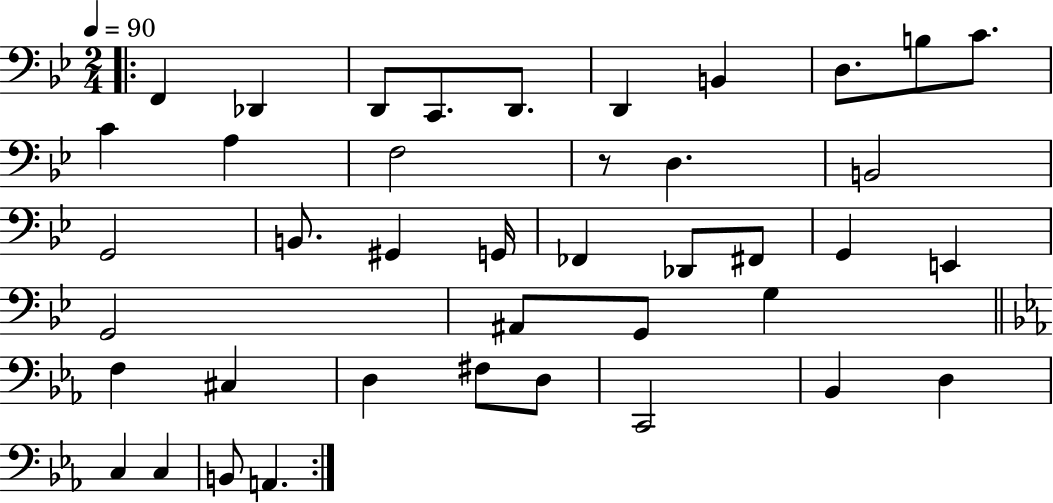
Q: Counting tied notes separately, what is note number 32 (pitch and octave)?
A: F#3